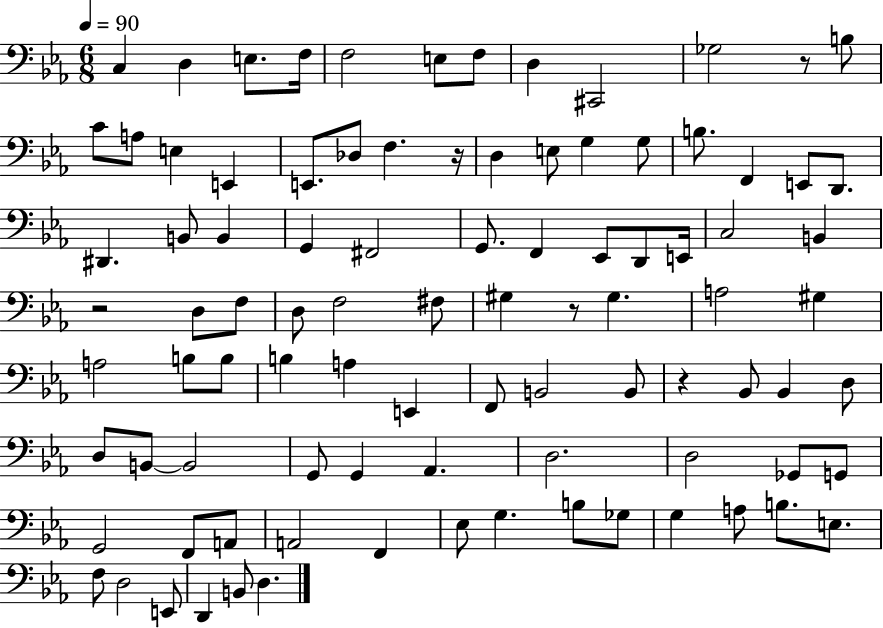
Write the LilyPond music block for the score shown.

{
  \clef bass
  \numericTimeSignature
  \time 6/8
  \key ees \major
  \tempo 4 = 90
  c4 d4 e8. f16 | f2 e8 f8 | d4 cis,2 | ges2 r8 b8 | \break c'8 a8 e4 e,4 | e,8. des8 f4. r16 | d4 e8 g4 g8 | b8. f,4 e,8 d,8. | \break dis,4. b,8 b,4 | g,4 fis,2 | g,8. f,4 ees,8 d,8 e,16 | c2 b,4 | \break r2 d8 f8 | d8 f2 fis8 | gis4 r8 gis4. | a2 gis4 | \break a2 b8 b8 | b4 a4 e,4 | f,8 b,2 b,8 | r4 bes,8 bes,4 d8 | \break d8 b,8~ b,2 | g,8 g,4 aes,4. | d2. | d2 ges,8 g,8 | \break g,2 f,8 a,8 | a,2 f,4 | ees8 g4. b8 ges8 | g4 a8 b8. e8. | \break f8 d2 e,8 | d,4 b,8 d4. | \bar "|."
}